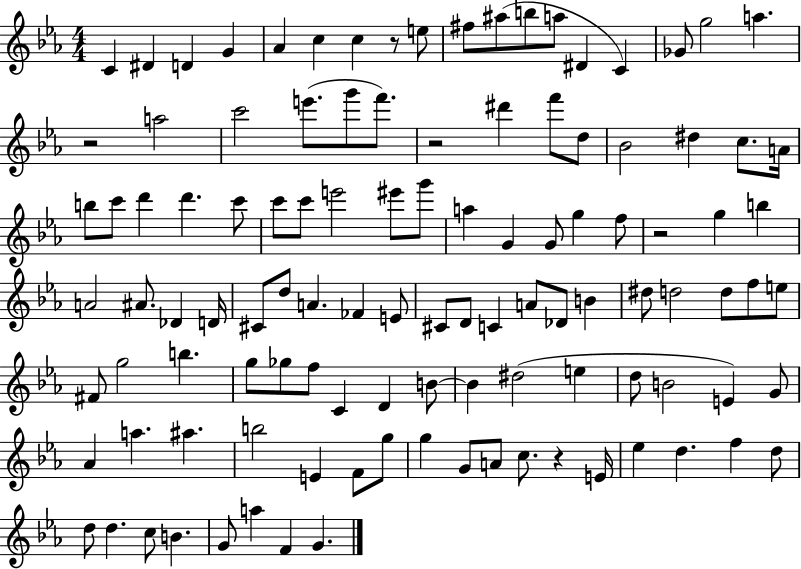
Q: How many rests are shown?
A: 5